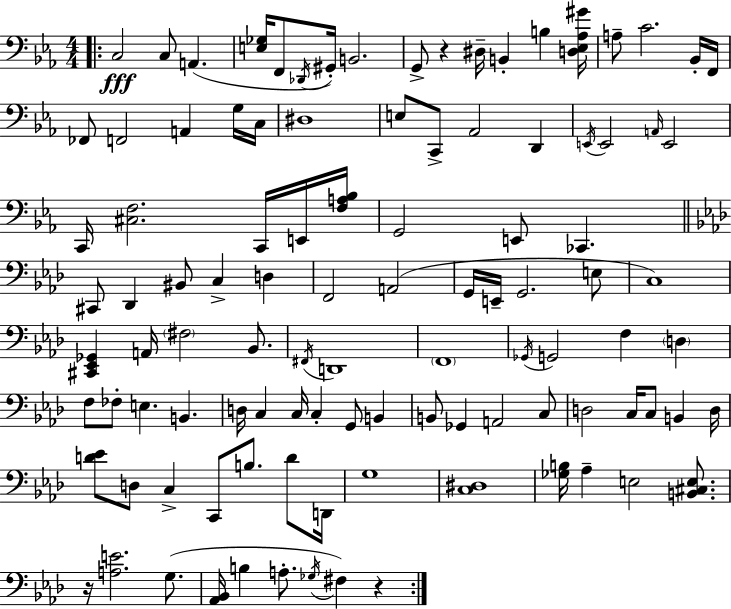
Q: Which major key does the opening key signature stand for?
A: Eb major